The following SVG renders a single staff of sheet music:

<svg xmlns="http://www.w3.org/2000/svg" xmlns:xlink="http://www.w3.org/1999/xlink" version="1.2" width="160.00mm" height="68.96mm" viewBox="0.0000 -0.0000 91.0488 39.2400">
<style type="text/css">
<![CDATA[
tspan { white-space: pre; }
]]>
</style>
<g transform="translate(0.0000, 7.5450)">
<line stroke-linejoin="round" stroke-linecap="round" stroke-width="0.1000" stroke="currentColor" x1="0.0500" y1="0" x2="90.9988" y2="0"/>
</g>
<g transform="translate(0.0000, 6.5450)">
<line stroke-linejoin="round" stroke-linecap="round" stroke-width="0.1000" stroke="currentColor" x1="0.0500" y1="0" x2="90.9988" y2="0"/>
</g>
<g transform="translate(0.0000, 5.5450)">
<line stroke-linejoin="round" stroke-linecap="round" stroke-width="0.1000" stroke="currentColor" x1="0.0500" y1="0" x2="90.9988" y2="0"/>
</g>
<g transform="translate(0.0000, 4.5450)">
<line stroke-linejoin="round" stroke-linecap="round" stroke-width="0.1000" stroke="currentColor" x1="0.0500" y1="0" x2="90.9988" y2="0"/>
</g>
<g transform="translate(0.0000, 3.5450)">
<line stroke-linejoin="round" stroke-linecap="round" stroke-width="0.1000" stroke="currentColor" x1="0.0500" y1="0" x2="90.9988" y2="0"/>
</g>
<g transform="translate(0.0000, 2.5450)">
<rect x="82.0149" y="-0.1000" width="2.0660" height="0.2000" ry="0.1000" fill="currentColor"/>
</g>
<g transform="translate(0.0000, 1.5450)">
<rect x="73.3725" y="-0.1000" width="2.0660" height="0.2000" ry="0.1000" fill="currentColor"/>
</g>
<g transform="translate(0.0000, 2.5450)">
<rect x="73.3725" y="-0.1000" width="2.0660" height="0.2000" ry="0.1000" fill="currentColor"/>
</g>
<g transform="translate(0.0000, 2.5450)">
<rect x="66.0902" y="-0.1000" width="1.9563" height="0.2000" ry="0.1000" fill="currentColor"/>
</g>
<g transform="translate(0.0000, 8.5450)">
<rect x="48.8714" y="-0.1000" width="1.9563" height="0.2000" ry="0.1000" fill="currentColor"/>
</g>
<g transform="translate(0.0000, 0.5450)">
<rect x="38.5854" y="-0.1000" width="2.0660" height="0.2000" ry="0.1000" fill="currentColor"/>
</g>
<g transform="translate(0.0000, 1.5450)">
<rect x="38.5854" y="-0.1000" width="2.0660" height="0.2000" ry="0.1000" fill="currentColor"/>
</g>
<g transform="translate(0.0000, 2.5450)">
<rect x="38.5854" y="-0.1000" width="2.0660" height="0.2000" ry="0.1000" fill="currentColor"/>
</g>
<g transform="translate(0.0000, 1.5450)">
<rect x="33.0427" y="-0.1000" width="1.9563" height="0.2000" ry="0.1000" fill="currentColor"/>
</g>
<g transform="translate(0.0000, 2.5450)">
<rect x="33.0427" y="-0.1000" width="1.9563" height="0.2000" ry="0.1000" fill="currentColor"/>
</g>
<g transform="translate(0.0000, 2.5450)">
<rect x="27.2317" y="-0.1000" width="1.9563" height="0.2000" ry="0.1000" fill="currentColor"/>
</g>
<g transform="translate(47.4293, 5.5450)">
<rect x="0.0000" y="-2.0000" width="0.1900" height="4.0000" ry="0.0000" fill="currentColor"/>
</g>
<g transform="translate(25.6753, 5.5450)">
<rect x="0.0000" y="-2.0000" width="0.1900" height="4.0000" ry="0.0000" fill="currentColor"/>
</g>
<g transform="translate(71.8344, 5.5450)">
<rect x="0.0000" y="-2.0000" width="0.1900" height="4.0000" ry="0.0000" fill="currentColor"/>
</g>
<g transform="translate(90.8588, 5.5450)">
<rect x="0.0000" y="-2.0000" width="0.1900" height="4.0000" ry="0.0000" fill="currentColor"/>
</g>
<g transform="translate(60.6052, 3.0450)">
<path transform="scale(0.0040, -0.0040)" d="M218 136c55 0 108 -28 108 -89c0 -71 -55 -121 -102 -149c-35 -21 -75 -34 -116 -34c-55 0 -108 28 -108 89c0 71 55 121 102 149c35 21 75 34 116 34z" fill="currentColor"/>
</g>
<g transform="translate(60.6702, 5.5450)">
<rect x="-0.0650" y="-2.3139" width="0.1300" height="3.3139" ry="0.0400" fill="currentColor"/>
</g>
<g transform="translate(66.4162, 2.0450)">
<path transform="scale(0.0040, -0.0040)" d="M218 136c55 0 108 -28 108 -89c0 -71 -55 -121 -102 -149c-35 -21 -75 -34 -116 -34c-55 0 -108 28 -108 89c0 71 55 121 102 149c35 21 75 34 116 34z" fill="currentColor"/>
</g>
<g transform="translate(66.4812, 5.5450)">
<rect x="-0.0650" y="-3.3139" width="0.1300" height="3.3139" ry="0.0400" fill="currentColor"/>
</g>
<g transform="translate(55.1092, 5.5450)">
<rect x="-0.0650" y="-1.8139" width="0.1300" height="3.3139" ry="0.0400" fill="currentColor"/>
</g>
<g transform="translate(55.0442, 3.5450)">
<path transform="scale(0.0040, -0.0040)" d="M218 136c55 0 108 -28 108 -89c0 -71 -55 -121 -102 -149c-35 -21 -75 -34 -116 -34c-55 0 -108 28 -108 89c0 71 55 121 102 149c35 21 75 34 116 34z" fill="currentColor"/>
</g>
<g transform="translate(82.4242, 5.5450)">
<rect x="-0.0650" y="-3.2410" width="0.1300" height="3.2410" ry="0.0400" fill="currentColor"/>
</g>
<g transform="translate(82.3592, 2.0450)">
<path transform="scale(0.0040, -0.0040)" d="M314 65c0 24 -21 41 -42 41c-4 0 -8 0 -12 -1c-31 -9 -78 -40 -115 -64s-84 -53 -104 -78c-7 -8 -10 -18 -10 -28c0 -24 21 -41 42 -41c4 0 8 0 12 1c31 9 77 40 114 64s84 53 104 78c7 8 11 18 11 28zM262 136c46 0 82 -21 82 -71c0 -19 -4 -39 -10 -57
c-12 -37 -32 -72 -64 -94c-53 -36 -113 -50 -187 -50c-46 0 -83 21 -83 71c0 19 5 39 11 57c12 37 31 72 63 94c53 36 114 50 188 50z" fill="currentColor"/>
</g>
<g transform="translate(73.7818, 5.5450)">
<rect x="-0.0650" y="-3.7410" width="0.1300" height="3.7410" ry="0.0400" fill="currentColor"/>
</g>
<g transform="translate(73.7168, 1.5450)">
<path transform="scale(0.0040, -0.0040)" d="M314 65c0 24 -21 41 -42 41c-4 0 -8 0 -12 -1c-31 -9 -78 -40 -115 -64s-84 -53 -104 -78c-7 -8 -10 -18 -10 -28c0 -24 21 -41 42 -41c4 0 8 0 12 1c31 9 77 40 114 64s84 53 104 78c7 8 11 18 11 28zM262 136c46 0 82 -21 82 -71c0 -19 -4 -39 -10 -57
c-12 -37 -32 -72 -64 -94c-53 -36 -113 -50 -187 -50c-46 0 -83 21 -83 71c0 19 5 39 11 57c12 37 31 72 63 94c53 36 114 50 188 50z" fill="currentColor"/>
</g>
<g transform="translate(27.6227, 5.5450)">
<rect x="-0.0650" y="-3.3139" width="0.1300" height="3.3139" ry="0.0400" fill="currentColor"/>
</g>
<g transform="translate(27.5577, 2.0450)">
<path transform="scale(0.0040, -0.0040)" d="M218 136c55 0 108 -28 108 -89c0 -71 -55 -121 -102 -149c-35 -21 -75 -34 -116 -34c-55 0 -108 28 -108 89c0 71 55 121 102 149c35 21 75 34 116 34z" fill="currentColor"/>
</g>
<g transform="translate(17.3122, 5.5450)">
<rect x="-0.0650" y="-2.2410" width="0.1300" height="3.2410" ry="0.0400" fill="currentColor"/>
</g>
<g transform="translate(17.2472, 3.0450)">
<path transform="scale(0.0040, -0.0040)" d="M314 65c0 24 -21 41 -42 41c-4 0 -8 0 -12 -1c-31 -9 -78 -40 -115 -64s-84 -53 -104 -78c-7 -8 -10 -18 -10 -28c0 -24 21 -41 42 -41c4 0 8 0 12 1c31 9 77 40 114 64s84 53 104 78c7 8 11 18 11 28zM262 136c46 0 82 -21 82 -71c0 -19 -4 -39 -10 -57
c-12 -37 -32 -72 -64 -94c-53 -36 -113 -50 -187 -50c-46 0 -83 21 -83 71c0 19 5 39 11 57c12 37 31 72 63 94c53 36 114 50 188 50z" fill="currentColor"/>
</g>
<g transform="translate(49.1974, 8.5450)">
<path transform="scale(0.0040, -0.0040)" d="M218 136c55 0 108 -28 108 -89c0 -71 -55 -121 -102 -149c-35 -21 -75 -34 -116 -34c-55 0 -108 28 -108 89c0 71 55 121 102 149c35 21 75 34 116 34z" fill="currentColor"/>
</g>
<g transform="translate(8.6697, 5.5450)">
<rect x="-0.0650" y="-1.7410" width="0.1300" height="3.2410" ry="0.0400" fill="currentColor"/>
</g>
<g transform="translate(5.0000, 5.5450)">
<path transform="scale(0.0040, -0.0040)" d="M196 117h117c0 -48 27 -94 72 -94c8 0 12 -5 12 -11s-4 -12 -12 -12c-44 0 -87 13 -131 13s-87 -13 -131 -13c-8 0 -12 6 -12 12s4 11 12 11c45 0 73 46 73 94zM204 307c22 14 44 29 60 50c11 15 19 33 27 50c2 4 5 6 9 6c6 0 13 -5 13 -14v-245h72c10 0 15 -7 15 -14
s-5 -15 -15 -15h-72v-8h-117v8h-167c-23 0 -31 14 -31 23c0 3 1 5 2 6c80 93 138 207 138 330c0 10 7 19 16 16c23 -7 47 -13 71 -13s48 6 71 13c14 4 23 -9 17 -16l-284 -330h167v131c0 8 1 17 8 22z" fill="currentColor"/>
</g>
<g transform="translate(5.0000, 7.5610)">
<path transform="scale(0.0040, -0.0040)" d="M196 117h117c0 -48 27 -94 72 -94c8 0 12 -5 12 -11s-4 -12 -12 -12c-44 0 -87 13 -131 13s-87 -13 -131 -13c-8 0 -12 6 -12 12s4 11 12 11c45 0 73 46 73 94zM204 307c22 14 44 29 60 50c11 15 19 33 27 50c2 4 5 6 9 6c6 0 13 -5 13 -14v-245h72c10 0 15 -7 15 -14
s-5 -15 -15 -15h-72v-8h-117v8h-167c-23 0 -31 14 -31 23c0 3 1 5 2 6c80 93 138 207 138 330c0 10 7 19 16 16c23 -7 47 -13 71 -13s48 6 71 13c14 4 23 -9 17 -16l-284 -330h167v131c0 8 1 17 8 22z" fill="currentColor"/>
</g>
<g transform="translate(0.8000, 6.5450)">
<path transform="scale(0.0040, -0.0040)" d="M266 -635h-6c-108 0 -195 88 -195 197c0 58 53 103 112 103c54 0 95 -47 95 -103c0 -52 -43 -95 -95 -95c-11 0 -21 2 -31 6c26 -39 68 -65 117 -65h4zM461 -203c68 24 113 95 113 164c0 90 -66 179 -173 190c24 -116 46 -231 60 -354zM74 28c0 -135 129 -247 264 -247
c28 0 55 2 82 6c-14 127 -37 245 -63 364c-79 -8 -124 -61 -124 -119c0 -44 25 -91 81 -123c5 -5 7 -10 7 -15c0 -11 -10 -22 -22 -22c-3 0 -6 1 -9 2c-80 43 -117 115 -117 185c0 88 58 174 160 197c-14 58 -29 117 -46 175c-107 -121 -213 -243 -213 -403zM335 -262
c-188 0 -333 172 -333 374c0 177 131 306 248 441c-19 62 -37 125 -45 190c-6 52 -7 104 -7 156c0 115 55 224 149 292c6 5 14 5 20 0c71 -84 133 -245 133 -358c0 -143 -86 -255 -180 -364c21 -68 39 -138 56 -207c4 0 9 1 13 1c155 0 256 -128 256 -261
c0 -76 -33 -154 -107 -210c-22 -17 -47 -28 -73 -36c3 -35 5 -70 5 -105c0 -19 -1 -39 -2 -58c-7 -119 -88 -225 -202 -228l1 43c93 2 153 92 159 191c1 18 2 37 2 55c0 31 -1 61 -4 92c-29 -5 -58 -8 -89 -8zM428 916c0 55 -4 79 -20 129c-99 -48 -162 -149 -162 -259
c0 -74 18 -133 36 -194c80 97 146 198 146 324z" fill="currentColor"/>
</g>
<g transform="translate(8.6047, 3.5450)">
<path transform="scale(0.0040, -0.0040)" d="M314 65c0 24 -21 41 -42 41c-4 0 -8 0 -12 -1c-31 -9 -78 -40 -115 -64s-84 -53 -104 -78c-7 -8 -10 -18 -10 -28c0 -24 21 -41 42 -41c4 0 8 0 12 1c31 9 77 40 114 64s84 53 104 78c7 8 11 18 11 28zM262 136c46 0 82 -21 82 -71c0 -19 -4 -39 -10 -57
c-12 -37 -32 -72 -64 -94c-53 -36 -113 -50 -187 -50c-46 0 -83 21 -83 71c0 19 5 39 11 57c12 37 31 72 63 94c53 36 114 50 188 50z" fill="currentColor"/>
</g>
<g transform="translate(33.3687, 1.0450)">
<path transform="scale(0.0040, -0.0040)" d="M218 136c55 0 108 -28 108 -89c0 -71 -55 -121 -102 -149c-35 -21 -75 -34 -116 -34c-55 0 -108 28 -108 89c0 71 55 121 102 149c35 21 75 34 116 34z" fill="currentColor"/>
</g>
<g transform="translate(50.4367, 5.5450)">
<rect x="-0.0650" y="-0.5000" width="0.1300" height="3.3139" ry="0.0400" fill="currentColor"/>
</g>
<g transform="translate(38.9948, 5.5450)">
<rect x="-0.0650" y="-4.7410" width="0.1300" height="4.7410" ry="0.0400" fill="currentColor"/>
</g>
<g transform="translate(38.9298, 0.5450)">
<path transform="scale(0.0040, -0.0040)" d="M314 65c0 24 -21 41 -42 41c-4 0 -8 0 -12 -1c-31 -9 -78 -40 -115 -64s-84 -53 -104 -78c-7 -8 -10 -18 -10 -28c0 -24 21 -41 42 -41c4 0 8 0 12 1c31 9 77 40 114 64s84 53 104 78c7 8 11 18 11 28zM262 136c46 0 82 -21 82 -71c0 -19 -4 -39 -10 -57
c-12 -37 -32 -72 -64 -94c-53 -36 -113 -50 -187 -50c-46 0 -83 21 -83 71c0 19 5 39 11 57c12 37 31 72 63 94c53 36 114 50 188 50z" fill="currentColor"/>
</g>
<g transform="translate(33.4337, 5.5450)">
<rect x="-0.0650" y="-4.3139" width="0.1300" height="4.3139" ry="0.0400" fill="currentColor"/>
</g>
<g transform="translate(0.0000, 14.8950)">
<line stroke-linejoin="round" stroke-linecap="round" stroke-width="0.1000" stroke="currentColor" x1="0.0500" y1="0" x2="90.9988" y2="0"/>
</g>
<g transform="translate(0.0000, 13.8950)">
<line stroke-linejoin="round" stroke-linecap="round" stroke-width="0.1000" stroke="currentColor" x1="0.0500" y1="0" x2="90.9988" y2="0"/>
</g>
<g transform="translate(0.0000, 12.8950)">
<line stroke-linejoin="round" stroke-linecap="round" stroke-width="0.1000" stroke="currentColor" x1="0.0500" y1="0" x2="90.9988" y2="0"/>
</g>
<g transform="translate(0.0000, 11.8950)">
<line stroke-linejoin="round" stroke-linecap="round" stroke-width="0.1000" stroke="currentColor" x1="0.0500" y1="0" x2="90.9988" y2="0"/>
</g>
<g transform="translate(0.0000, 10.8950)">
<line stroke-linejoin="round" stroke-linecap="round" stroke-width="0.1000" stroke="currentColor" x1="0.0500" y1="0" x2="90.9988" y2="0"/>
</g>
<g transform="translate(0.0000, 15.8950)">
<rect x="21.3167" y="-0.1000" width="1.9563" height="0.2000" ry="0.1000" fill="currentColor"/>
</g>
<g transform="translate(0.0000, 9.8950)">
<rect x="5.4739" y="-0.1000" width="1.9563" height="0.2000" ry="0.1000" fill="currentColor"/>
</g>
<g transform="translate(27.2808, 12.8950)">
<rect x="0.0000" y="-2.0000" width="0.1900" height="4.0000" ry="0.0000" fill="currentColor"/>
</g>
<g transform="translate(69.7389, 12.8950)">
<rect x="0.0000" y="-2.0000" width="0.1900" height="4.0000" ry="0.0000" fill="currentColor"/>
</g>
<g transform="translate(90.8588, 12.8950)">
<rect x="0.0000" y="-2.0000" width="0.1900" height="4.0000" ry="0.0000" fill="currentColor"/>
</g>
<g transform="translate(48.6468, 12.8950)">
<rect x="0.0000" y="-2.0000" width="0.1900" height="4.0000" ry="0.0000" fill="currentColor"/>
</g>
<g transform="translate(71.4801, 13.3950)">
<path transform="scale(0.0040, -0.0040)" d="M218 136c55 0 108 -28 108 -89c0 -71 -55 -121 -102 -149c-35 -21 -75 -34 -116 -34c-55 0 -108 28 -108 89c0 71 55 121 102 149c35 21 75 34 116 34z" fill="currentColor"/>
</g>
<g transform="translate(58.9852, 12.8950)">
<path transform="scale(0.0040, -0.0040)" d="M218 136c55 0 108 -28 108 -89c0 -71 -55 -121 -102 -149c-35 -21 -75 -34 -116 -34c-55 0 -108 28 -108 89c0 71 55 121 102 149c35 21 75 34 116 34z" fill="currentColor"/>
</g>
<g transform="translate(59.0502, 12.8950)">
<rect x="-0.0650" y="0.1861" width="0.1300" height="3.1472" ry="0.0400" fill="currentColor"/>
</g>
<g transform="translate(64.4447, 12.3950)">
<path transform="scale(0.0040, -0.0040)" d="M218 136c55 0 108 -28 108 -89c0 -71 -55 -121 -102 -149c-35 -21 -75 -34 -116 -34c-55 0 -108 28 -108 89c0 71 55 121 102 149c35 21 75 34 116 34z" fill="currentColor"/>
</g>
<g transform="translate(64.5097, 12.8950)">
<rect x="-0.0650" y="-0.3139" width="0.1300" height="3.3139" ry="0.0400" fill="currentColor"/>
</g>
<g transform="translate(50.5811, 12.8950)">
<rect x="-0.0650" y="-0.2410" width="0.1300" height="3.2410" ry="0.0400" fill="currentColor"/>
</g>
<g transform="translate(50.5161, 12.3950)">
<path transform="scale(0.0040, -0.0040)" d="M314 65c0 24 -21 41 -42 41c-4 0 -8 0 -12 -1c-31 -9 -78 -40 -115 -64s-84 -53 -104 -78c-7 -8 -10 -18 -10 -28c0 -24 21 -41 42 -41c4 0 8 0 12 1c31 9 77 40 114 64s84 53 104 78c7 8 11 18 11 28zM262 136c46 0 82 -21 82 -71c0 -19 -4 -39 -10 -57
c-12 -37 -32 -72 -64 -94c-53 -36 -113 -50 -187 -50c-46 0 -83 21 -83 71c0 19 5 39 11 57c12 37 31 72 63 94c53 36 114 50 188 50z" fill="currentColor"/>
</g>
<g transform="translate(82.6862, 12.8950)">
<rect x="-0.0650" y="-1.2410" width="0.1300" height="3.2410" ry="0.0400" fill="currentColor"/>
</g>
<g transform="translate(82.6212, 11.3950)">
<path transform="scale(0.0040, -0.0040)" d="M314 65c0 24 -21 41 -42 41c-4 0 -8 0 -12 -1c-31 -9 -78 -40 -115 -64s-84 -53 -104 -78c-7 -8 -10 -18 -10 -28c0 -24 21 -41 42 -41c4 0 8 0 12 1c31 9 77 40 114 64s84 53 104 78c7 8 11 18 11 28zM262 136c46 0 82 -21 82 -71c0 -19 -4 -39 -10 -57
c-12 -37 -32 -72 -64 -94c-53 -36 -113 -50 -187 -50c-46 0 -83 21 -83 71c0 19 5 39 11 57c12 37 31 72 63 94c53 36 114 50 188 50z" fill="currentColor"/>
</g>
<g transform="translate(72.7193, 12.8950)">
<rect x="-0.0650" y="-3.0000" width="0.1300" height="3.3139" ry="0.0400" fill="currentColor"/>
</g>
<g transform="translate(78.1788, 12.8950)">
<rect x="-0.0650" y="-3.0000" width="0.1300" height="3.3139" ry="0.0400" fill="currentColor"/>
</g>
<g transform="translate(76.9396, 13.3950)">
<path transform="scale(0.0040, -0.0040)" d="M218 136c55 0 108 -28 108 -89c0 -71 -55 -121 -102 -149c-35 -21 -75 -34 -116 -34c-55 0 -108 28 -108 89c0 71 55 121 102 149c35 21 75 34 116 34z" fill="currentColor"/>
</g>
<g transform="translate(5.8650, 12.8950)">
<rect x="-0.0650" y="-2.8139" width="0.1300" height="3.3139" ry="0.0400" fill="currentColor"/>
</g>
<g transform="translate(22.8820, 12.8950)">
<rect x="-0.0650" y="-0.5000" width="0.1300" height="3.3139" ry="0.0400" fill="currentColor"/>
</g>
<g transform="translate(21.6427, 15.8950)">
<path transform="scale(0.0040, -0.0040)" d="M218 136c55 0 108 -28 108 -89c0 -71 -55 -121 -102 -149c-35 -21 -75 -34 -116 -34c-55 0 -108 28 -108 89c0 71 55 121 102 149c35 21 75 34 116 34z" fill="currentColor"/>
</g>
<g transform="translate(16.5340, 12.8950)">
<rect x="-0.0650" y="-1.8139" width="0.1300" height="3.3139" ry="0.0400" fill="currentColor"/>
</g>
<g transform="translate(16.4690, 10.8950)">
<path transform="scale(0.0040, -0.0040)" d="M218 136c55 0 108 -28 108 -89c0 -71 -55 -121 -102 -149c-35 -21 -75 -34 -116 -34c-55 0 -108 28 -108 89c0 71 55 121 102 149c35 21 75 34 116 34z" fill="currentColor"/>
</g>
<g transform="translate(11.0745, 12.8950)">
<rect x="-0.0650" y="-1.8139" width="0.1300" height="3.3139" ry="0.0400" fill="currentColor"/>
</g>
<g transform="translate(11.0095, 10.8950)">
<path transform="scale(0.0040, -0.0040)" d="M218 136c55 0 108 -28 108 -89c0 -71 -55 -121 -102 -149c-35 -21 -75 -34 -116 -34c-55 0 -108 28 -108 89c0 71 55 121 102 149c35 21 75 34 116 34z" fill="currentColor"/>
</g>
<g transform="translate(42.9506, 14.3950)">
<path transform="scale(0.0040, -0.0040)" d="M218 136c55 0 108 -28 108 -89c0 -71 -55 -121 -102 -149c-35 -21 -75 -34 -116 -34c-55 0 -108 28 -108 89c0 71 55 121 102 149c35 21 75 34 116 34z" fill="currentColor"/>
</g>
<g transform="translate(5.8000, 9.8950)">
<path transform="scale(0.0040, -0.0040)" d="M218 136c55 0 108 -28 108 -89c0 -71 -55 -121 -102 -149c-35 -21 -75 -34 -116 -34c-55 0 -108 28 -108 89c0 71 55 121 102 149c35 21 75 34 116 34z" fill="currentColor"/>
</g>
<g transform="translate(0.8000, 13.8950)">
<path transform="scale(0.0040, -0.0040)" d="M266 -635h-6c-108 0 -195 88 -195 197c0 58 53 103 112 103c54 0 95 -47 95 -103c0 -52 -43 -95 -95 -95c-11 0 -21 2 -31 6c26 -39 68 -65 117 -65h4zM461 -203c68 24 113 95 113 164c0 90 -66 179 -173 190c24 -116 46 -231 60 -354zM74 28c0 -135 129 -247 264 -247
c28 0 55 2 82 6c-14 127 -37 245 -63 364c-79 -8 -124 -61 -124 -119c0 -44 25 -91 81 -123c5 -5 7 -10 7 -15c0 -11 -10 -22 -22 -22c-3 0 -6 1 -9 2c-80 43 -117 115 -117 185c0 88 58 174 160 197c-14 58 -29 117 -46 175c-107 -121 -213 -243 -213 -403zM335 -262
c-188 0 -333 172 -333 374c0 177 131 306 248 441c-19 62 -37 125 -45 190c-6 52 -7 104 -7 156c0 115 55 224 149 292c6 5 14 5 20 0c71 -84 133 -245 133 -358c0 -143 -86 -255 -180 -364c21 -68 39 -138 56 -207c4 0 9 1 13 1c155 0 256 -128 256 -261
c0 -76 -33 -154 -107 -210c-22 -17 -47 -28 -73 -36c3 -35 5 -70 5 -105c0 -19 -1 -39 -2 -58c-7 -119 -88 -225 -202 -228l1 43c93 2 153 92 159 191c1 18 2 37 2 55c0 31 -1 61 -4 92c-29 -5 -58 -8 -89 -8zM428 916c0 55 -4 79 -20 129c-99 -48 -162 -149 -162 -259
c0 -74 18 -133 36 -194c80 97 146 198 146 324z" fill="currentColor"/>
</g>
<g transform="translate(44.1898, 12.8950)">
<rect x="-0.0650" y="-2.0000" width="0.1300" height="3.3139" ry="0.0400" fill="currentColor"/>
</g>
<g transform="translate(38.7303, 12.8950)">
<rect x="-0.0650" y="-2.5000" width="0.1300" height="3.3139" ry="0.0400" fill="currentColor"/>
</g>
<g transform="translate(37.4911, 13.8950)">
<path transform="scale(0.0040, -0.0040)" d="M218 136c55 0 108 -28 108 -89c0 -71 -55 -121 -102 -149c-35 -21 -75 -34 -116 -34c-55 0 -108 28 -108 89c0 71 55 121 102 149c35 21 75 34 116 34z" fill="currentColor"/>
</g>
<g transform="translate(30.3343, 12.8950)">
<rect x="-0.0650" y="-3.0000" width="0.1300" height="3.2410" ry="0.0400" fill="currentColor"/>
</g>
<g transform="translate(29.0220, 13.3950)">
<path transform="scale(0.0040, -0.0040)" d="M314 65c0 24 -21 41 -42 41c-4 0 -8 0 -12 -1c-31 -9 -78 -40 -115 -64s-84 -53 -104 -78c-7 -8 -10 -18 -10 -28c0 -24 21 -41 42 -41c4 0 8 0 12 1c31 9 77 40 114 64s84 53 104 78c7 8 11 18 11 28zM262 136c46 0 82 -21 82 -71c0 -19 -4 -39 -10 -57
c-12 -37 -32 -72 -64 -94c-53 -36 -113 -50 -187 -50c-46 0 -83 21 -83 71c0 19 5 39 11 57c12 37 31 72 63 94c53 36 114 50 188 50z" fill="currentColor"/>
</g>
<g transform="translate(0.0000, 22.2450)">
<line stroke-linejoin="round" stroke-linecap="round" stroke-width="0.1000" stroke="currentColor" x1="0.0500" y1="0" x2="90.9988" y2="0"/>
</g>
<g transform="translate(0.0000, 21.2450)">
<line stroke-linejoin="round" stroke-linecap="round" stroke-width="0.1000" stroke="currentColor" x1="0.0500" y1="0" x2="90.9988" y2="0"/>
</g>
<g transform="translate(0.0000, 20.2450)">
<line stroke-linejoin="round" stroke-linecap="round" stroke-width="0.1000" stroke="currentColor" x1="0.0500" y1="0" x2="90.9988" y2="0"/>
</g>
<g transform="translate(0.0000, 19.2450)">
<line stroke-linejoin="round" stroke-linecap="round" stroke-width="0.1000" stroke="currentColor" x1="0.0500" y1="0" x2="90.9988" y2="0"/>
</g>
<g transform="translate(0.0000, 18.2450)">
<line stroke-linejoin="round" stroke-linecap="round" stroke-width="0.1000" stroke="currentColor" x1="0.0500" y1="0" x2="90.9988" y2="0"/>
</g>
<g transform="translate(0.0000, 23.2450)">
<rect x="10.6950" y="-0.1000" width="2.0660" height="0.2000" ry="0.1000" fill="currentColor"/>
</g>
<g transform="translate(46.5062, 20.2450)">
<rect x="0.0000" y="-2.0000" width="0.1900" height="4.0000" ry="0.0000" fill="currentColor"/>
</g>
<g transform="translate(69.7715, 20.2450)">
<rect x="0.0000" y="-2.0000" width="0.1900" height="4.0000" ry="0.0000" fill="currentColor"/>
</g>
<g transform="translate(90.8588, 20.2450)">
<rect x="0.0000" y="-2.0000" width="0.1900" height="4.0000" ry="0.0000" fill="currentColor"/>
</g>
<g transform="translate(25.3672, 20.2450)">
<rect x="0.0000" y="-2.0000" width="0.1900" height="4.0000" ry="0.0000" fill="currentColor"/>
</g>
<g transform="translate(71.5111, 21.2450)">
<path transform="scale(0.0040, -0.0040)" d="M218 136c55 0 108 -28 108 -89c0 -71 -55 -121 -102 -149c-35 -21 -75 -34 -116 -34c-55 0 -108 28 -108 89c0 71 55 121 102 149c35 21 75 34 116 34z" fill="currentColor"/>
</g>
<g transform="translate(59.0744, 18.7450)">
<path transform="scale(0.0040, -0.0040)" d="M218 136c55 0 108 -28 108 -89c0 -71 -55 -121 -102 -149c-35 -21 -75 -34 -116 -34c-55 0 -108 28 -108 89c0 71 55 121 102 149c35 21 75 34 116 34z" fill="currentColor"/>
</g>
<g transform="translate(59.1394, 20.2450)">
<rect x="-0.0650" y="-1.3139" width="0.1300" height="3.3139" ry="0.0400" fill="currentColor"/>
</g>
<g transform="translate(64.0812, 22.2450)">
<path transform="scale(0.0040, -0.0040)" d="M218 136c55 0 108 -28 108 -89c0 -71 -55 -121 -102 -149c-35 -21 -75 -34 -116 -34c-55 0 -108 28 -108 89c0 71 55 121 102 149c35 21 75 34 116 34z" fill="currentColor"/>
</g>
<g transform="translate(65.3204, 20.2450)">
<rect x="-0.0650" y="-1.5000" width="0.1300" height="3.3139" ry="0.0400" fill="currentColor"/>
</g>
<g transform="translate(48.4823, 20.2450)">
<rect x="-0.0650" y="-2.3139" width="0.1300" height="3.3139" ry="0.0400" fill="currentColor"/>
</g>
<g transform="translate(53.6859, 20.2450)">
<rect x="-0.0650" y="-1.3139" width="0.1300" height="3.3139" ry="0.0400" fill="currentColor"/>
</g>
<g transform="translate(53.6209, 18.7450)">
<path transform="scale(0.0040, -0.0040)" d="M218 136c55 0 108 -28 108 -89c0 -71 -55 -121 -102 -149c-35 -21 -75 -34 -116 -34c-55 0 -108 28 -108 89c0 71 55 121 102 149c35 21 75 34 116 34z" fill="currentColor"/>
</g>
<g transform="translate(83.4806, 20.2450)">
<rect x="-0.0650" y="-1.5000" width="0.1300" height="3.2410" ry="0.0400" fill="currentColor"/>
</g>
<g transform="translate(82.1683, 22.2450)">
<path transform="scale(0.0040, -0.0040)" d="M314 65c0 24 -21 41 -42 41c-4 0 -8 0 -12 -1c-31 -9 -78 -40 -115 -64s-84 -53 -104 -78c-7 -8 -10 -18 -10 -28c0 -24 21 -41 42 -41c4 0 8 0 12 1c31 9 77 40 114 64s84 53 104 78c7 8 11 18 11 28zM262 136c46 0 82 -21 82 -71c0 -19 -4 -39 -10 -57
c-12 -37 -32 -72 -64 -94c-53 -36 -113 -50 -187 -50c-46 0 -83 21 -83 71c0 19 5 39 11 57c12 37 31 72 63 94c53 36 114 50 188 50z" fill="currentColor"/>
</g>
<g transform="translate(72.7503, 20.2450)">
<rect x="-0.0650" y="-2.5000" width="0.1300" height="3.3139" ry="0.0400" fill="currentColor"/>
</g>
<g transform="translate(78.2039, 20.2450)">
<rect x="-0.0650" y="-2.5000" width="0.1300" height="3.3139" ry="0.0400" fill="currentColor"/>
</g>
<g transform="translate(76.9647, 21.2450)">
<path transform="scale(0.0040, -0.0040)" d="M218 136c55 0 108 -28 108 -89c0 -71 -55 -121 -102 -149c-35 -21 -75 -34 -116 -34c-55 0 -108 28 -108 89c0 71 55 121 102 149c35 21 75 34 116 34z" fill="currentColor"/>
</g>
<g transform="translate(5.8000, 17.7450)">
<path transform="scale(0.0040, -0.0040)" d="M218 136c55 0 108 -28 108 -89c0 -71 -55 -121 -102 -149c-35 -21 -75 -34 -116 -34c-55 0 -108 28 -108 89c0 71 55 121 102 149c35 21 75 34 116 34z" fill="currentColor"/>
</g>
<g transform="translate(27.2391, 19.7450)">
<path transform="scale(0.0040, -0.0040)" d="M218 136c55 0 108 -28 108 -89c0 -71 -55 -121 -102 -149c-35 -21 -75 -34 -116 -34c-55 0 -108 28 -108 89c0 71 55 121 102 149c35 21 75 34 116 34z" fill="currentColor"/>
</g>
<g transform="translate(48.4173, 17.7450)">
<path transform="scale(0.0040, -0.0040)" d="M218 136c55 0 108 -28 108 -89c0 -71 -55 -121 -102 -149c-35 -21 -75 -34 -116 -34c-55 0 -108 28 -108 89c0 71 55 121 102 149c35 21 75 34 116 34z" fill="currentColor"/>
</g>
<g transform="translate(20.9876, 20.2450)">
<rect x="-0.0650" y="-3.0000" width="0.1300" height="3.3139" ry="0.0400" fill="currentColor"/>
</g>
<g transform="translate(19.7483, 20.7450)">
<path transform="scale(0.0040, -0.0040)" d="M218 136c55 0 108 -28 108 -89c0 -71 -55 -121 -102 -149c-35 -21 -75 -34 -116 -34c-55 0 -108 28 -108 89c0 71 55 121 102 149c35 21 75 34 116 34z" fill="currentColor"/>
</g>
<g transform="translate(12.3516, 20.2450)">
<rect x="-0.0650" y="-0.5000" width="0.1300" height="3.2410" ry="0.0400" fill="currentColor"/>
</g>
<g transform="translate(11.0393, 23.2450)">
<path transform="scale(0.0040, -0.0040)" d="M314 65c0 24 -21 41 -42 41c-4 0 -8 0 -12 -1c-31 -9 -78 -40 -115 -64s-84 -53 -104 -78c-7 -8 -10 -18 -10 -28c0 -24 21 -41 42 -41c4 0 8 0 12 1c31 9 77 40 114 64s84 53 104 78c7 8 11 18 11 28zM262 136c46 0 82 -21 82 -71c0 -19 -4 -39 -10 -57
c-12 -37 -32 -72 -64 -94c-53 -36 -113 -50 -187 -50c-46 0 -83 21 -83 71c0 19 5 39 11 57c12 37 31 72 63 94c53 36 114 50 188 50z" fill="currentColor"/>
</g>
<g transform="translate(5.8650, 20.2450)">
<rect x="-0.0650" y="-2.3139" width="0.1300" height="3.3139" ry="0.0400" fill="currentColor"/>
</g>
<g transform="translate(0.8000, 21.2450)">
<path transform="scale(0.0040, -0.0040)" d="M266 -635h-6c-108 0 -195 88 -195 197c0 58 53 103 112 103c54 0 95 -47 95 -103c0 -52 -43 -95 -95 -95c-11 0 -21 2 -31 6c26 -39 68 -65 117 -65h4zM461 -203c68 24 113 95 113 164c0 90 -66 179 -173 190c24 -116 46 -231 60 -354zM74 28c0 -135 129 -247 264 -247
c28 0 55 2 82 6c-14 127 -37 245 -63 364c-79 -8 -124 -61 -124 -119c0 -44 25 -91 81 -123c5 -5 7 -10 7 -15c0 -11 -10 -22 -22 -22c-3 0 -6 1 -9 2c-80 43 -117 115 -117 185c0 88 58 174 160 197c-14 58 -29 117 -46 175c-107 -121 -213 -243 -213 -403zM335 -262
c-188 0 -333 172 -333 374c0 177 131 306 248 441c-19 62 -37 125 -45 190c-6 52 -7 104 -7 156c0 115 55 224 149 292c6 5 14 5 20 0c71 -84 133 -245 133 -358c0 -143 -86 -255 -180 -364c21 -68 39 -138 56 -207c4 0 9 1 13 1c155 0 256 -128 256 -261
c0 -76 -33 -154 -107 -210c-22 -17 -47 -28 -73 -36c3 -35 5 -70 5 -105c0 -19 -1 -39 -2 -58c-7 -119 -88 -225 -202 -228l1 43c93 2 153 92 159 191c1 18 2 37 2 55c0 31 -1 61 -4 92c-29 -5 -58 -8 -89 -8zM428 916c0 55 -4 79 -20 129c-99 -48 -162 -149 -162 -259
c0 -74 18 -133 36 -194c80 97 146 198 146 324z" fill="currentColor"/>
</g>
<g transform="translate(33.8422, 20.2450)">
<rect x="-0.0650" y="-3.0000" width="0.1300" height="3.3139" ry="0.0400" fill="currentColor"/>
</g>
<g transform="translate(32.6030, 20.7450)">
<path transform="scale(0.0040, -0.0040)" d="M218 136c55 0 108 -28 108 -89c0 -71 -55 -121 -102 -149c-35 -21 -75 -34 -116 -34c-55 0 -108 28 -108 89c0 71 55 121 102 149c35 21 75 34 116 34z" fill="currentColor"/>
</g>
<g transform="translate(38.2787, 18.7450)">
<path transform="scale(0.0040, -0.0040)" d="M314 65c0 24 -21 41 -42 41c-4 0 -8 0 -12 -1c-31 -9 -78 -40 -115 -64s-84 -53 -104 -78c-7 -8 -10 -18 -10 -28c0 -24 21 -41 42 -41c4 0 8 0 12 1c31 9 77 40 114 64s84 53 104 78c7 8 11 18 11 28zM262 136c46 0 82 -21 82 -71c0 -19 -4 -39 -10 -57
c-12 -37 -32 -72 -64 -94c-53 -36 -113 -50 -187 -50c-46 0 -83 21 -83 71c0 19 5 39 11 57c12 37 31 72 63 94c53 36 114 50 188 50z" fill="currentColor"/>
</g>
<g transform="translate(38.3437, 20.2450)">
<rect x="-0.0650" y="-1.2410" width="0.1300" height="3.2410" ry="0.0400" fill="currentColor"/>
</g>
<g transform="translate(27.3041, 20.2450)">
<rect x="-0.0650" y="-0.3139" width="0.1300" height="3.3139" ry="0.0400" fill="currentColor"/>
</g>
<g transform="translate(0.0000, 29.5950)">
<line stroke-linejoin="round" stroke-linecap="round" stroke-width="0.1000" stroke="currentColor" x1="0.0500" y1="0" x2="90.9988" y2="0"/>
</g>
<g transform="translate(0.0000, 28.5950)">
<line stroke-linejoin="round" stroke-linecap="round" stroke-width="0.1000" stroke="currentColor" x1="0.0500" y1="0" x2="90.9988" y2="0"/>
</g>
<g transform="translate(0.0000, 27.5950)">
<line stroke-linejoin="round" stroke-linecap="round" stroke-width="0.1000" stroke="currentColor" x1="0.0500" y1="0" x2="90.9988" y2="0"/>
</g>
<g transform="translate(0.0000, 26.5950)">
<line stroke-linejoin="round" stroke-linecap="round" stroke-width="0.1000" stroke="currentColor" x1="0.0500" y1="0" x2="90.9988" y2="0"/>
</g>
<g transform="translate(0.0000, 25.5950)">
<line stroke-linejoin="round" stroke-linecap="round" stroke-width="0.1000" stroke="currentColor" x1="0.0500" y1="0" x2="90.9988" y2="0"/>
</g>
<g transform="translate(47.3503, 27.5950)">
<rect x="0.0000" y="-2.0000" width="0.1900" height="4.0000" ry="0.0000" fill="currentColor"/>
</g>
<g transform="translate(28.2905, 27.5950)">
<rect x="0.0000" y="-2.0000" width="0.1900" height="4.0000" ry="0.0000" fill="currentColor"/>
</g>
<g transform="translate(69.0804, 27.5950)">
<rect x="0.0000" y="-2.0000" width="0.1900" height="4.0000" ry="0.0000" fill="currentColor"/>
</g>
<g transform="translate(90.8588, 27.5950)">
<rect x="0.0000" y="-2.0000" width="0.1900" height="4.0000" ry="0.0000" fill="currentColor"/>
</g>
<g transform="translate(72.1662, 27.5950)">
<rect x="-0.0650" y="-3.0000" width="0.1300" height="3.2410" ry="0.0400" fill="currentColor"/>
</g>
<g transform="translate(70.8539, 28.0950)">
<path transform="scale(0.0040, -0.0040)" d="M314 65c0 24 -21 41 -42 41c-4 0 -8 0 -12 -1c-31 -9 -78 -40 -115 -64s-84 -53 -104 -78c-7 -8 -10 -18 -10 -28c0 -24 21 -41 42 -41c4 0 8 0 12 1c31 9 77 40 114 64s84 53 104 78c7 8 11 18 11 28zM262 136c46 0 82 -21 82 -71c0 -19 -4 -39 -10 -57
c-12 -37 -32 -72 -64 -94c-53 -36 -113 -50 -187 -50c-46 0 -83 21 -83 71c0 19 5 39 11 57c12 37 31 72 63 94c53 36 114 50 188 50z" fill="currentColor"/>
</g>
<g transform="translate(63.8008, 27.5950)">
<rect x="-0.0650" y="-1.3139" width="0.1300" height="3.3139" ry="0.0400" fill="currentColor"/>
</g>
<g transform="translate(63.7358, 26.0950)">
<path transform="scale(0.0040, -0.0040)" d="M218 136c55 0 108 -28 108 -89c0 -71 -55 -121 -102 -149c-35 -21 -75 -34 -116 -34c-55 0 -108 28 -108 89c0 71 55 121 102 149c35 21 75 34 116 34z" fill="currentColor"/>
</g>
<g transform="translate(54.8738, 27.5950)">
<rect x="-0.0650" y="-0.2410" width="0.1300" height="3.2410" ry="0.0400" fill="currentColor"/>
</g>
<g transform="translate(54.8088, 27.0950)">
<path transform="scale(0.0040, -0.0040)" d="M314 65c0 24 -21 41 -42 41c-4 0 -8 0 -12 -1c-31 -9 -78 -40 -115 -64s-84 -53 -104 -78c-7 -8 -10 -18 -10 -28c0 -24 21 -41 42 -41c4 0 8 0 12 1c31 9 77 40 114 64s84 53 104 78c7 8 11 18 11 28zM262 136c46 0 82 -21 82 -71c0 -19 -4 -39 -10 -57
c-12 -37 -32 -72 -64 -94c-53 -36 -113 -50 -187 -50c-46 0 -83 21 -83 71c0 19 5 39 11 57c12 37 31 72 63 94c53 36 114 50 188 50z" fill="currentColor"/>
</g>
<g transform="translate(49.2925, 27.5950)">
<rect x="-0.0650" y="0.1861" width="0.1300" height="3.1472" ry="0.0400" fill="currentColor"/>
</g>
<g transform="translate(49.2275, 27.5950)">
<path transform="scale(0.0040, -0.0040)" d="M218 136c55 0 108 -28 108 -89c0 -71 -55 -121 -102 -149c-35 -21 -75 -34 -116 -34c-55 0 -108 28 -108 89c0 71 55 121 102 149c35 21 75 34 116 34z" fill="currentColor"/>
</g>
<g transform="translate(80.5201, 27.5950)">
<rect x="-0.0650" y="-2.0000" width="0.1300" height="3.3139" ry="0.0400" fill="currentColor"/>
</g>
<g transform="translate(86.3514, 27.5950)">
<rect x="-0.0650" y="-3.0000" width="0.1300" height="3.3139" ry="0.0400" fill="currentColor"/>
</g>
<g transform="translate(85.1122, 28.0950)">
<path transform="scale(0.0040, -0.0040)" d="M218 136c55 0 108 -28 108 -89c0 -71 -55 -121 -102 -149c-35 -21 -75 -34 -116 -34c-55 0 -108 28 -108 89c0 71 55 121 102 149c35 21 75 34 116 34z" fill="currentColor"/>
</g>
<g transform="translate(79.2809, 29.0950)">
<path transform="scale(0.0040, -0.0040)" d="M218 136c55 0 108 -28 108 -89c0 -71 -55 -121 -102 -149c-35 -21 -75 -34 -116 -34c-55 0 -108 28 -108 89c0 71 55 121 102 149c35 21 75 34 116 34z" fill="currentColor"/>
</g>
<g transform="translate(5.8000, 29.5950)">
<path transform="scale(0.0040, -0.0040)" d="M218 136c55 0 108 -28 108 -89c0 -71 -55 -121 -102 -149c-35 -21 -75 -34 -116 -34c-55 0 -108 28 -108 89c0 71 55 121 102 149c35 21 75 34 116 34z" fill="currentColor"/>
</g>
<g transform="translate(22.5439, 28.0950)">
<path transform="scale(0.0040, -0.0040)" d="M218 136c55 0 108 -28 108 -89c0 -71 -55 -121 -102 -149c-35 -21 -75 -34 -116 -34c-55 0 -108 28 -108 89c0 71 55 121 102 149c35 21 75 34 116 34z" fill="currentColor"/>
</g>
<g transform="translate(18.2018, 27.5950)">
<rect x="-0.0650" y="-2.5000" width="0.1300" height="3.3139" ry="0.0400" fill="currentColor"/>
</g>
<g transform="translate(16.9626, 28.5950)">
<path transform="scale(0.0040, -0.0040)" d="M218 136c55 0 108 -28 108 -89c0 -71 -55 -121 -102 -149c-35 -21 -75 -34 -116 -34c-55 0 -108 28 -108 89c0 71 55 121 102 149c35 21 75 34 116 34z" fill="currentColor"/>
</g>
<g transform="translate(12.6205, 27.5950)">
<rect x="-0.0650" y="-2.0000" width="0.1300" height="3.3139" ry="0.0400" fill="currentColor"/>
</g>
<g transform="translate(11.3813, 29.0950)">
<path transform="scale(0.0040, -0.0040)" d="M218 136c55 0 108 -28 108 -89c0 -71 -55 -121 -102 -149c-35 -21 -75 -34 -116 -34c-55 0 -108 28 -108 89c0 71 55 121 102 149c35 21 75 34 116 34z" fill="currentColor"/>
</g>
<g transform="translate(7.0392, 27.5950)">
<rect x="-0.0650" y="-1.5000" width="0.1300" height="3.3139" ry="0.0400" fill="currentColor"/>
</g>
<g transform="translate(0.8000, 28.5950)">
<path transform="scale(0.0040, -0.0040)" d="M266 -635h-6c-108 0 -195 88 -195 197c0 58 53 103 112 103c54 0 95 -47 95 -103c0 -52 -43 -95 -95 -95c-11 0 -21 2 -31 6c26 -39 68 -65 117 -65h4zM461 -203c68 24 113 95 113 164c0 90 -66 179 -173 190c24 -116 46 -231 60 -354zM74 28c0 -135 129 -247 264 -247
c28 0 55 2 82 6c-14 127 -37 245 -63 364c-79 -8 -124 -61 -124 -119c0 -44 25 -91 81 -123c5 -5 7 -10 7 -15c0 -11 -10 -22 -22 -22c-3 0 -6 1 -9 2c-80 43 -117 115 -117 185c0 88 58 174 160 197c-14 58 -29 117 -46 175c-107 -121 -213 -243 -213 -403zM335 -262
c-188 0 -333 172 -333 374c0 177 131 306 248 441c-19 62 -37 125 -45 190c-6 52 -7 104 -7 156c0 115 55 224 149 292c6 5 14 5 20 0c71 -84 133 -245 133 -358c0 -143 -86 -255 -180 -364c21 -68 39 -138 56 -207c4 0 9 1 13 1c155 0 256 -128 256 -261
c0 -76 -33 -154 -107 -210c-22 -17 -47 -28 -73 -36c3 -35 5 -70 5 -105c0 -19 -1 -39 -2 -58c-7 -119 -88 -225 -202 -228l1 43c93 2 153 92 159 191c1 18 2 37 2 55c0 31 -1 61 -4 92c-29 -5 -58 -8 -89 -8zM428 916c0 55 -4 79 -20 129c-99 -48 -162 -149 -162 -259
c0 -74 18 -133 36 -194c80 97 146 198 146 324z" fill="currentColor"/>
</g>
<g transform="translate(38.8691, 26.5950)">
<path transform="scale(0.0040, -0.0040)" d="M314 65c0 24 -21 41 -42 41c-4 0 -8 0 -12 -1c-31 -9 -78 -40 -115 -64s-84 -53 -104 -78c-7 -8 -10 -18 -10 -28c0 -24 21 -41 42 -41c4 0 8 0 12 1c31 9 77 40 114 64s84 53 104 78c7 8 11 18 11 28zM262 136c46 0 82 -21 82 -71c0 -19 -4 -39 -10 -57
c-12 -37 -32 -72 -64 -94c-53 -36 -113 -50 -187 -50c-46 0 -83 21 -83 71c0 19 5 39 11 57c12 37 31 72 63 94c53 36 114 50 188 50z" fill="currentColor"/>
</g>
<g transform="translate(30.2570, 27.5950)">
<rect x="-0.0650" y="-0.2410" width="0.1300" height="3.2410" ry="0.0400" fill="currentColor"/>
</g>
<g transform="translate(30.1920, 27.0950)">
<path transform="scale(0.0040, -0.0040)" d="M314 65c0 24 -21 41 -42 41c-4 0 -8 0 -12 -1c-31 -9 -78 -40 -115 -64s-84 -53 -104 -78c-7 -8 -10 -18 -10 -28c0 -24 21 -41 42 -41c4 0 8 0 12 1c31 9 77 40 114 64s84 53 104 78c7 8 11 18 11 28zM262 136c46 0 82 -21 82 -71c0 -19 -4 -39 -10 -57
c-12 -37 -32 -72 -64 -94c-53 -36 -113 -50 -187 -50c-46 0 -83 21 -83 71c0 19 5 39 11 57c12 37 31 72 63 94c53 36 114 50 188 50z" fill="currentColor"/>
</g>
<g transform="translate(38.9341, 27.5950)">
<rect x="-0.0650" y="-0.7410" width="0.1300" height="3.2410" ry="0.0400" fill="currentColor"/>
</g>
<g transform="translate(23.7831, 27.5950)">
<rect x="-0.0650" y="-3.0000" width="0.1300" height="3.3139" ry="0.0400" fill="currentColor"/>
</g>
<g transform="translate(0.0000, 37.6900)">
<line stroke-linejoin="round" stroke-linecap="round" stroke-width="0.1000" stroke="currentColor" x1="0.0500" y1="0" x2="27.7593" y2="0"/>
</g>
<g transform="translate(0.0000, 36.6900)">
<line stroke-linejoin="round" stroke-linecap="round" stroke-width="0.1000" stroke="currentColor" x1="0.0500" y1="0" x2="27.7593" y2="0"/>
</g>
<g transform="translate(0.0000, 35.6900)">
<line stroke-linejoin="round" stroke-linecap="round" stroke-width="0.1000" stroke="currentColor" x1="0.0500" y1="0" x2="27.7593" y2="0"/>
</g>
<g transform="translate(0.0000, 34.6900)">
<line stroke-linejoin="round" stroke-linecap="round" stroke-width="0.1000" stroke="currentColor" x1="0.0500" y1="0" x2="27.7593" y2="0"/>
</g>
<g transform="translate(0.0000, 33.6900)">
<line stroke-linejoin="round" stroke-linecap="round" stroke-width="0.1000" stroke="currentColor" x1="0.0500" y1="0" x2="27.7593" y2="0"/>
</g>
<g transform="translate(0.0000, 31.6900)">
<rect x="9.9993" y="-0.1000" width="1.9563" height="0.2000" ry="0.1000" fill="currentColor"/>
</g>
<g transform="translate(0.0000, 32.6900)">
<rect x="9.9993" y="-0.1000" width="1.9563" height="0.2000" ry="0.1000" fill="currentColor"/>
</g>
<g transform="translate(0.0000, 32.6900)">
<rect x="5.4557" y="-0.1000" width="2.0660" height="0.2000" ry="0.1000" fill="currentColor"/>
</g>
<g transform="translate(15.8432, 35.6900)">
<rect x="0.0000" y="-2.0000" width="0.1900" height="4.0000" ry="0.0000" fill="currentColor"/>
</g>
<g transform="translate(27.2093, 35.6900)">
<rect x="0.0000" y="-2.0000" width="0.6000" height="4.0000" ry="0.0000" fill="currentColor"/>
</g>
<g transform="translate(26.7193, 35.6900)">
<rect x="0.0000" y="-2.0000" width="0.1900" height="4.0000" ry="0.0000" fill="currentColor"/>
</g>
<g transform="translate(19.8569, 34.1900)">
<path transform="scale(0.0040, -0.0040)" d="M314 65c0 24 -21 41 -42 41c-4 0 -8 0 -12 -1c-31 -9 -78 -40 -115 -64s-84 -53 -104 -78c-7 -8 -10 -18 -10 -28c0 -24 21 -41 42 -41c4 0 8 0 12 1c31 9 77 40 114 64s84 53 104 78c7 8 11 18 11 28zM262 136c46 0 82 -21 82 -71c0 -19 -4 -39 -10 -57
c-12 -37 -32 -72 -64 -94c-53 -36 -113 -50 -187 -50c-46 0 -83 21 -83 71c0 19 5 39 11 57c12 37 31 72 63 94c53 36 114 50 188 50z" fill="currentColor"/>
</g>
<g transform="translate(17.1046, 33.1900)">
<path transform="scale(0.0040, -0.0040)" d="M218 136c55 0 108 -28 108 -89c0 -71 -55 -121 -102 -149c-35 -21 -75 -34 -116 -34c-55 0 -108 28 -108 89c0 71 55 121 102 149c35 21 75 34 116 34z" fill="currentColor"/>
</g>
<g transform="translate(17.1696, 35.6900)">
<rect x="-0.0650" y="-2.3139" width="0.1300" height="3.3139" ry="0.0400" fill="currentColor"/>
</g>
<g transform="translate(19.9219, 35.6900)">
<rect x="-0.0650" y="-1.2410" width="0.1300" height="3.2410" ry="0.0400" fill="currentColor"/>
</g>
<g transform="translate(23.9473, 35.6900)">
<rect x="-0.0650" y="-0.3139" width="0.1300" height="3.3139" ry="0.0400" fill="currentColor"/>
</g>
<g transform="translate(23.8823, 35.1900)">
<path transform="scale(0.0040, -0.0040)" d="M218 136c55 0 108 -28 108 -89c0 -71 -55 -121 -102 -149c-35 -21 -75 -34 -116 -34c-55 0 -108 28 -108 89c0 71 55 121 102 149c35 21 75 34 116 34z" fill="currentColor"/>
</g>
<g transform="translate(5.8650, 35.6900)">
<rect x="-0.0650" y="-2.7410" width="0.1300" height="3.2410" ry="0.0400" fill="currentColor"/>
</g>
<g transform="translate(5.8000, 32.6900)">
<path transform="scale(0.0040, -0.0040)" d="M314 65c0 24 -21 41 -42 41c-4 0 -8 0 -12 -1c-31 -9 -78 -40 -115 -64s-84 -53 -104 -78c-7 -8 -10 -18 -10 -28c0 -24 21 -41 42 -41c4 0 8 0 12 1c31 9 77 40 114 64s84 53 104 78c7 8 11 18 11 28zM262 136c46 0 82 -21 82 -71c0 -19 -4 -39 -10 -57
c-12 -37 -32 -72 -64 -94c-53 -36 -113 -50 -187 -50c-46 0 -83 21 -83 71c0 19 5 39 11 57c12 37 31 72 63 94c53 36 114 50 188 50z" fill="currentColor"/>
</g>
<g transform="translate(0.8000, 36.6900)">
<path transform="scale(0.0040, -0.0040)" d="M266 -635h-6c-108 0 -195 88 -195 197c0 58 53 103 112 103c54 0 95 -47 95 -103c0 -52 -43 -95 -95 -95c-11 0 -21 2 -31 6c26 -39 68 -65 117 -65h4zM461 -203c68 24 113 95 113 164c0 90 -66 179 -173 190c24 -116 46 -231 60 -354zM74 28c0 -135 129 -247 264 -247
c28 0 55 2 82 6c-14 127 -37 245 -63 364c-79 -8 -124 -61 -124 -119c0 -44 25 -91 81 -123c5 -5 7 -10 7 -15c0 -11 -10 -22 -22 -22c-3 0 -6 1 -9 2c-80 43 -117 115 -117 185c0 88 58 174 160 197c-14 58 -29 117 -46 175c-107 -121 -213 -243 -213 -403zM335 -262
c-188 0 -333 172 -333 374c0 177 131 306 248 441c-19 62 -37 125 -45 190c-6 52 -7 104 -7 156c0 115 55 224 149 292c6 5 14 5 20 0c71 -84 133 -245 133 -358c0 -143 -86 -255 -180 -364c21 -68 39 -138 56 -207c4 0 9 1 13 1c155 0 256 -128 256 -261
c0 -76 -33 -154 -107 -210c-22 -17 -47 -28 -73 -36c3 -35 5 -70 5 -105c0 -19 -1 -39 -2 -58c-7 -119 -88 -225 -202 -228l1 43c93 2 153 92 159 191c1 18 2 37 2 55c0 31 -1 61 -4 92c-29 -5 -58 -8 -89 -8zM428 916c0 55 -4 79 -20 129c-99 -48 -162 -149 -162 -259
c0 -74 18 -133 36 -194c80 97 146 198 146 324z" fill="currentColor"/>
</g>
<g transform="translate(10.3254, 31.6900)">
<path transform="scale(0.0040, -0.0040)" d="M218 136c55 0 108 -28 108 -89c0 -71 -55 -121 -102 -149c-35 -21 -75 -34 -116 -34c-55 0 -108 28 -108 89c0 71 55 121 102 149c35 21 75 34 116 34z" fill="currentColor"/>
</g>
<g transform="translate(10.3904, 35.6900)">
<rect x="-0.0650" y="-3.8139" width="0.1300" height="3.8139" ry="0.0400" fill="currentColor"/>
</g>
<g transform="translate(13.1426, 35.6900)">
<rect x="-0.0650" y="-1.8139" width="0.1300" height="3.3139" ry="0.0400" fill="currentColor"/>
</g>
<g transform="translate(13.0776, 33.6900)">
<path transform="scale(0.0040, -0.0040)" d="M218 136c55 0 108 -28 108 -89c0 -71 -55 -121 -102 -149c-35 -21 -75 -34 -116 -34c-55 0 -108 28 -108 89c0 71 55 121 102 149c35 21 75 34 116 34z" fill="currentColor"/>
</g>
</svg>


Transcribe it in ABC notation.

X:1
T:
M:4/4
L:1/8
K:C
f4 g4 | b2 d'2 e'4 | C2 f2 g2 b2 | c'4 b4 |
a2 f2 f2 C2 | A4 G2 F2 | c4 B2 c2 | A2 A2 e4 |
g2 C4 A2 | c2 A2 e4 | g2 e2 e2 E2 | G2 G2 E4 |
E2 F2 G2 A2 | c4 d4 | B2 c4 e2 | A4 F2 A2 |
a4 c'2 f2 | g2 e4 c2 |]